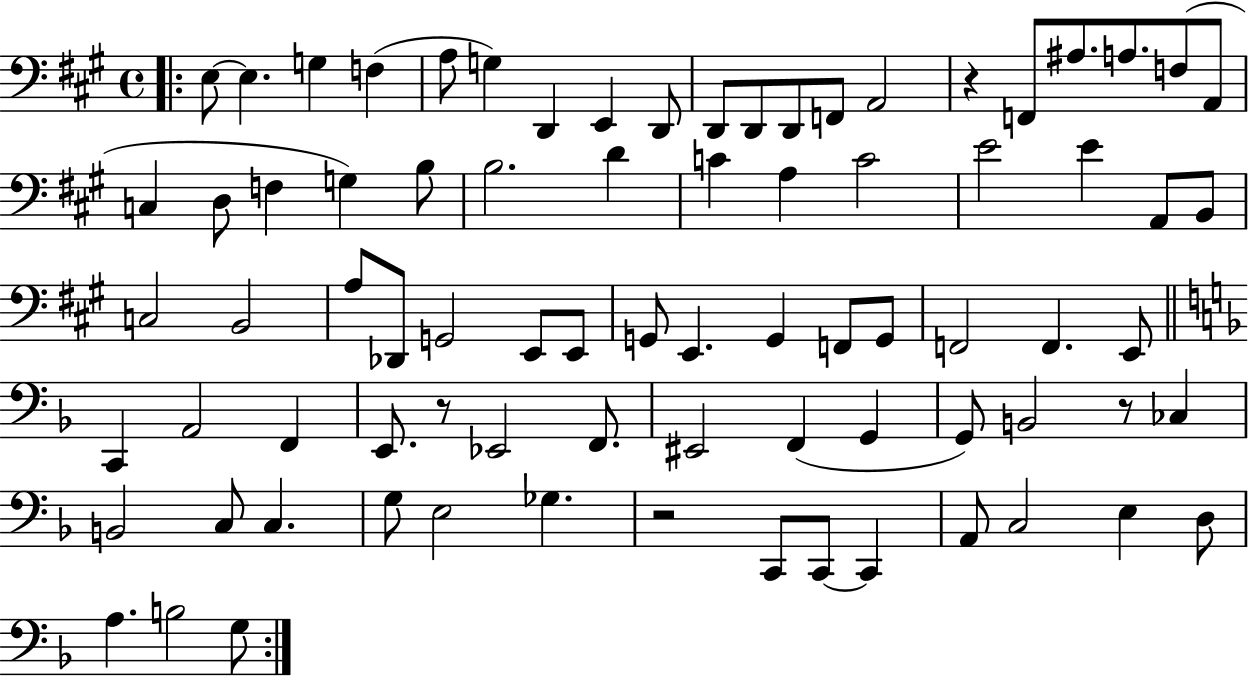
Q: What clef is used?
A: bass